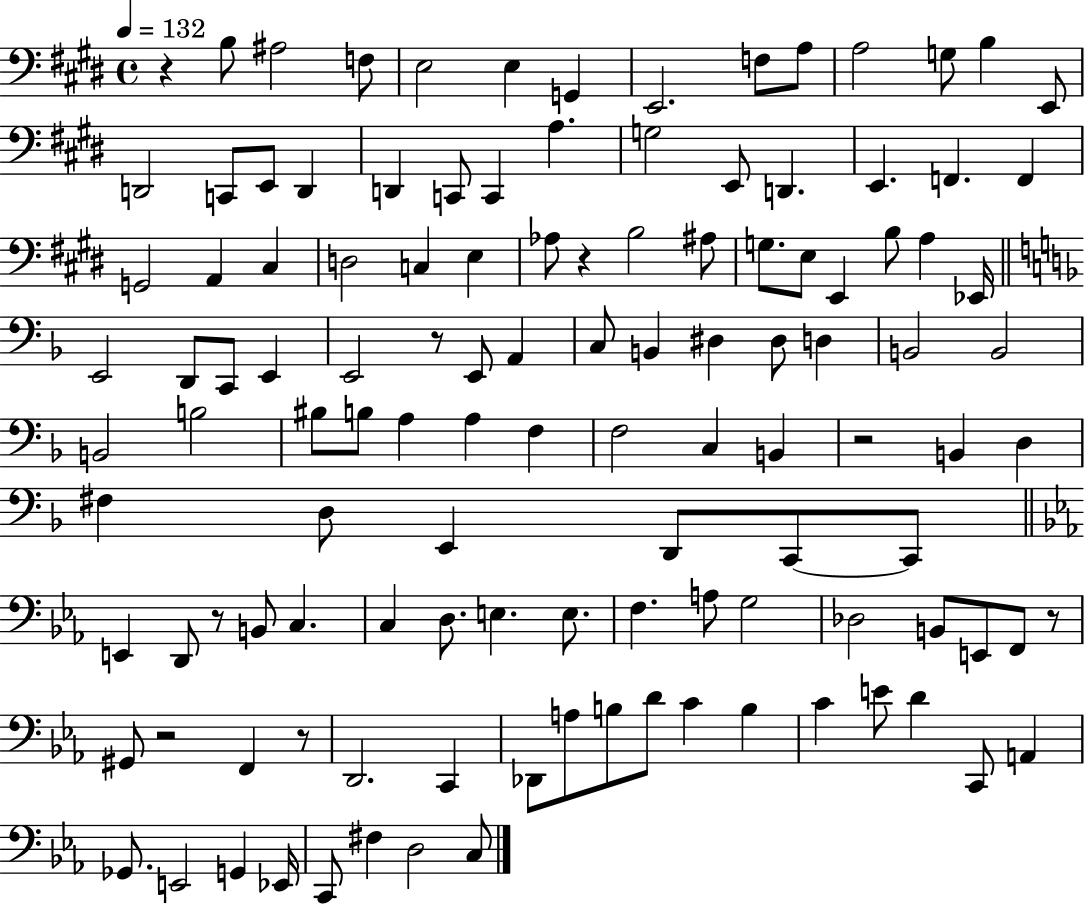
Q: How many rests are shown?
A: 8